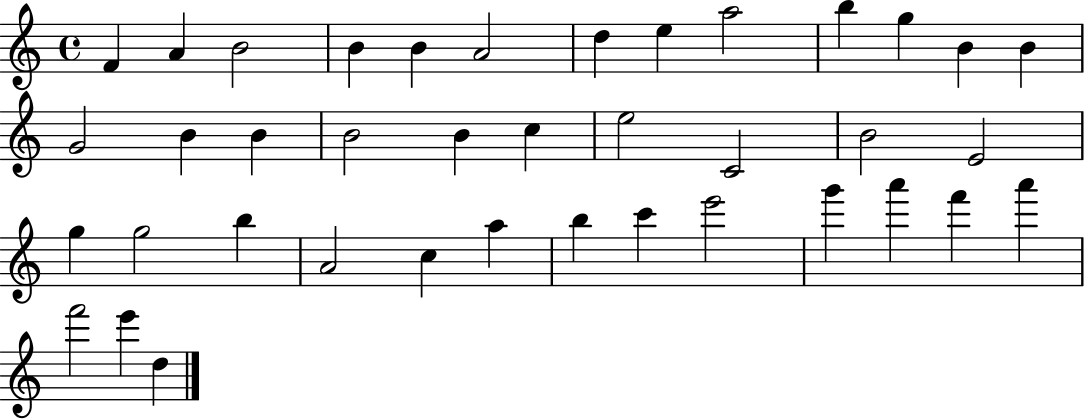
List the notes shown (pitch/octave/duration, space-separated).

F4/q A4/q B4/h B4/q B4/q A4/h D5/q E5/q A5/h B5/q G5/q B4/q B4/q G4/h B4/q B4/q B4/h B4/q C5/q E5/h C4/h B4/h E4/h G5/q G5/h B5/q A4/h C5/q A5/q B5/q C6/q E6/h G6/q A6/q F6/q A6/q F6/h E6/q D5/q